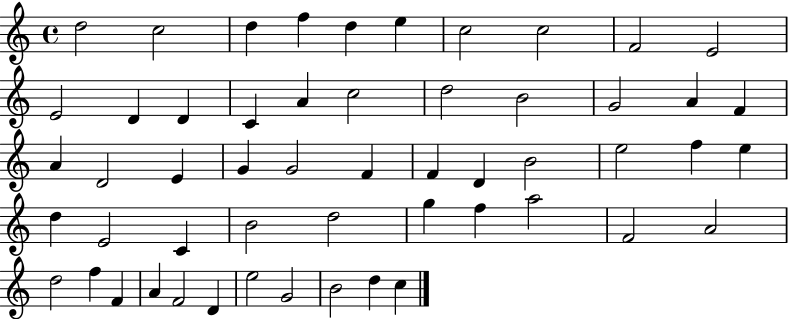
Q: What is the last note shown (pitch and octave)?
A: C5